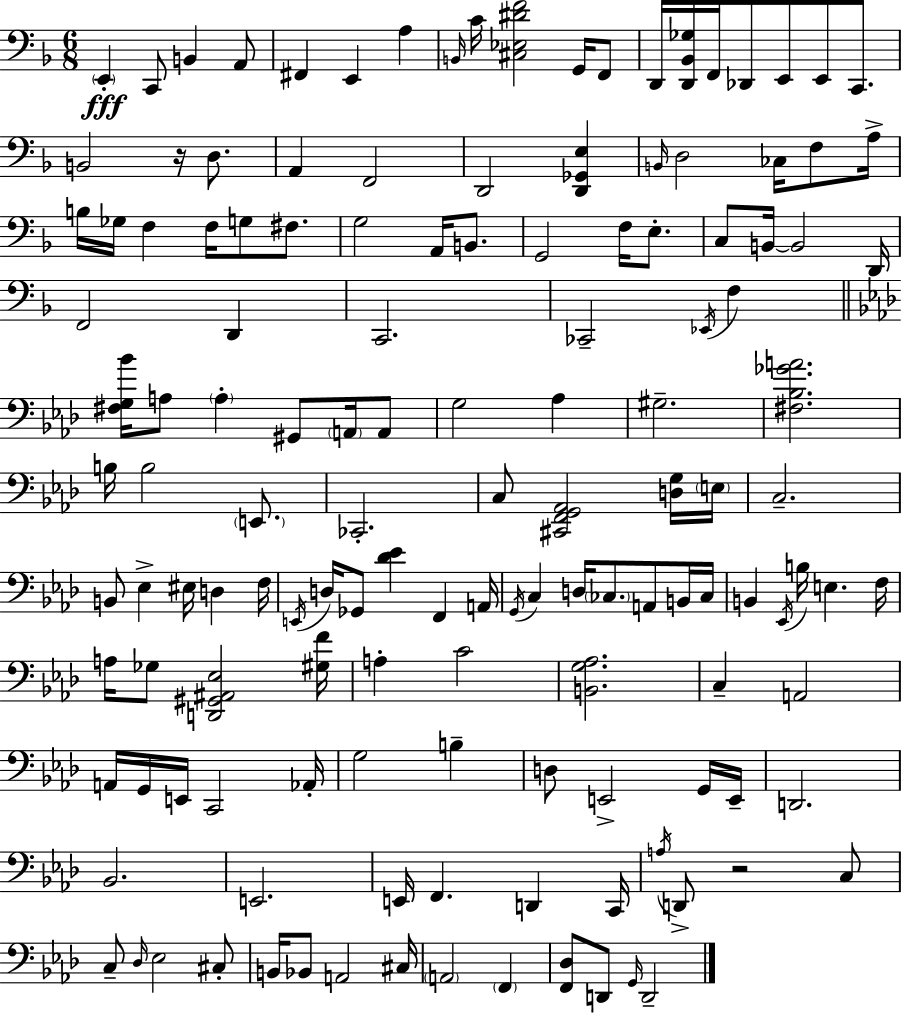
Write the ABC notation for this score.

X:1
T:
M:6/8
L:1/8
K:F clef=bass
!fff!.E,,2 C,, =B,,2 A,, | ^F,,2 E,,2 A,2 | {=B,,/2} C/2 [^C,_E,^DF]4 G,,/2 F,, | D,,/2 [D,,B,,_G,]/2 F,,/2 _D,, E,, E,, C,,3/2 |
=B,,4 z/2 D,3/2 | A,,2 F,,4 | D,,4 [D,,_G,,E,]2 | {=B,,/2} D,4 _C,/2 F, !accent!A,/2 |
=B,/2 _G,/2 F,2 F,/2 =G, ^F,3/2 | G,4 A,,/2 =B,,3/2 | G,,4 F,/2 .E,3/2 | C, =B,,/2- =B,,4 D,,/2 |
F,,4 D,,2 | C,,6 | !tenuto!_C,,4 {/_E,,/2} F,2 ||
K:Ab clef=bass
[^F,G,B]/2 =A, .=A,2 ^G,, =A,,/2 =A,, | G,4 A,2 | !tenuto!^G,6 | [^F,B,_G=A]6 |
=B,/2 =B,4 =E,,3/2 | ._C,,6 | C, [^C,,F,,G,,A,,]4 [=D,G,]/2 =E,/2 | !tenuto!C,6 |
=B,, !accent!E,2 ^E,/2 =D,2 F,/2 | {/=E,,/2} =D,/2 _G,, [_D_E]2 F,,2 =A,,/2 | {/G,,/2} C,2 =D,/2 _C,3/2 =A,, =B,,/2 _C,/2 | =B,,2 {/E,,/2} =B,/2 =E,3 F,/2 |
=A,/2 _G, [=D,,^G,,^A,,E,]4 [^G,F]/2 | .=A,2 C4 | [=B,,G,A,]6 | !tenuto!C,2 =A,,4 |
=A,,/2 G,,/2 =E,,/2 C,,4 ._A,,/2 | G,4 !tenuto!=B,2 | =D, !accent!=E,,4 G,,/2 !tenuto!=E,,/2 | =D,,6 |
B,,6 | =E,,6 | =E,,/2 F,,3 =D,,2 C,,/2 | {/=A,/2} !accent!=D,, z4 C, |
!tenuto!C, {D,/2} E,4 .^C, | =B,,/2 _B,, =A,,4 ^C,/2 | =A,,4 F,,2 | [F,,D,] =D,, {G,,/2} !tenuto!=D,,4 |]